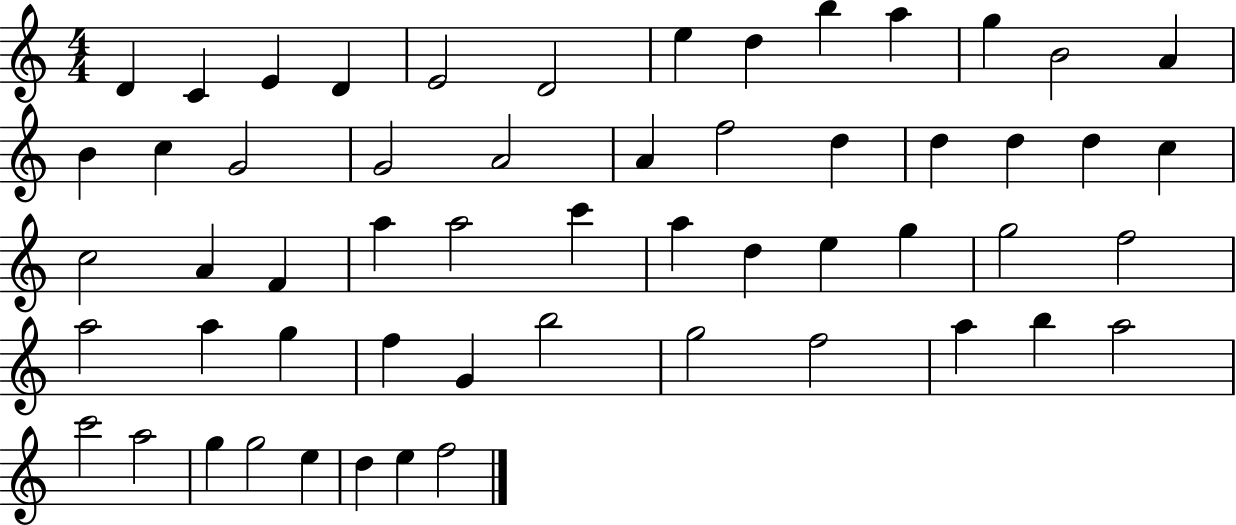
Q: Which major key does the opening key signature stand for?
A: C major